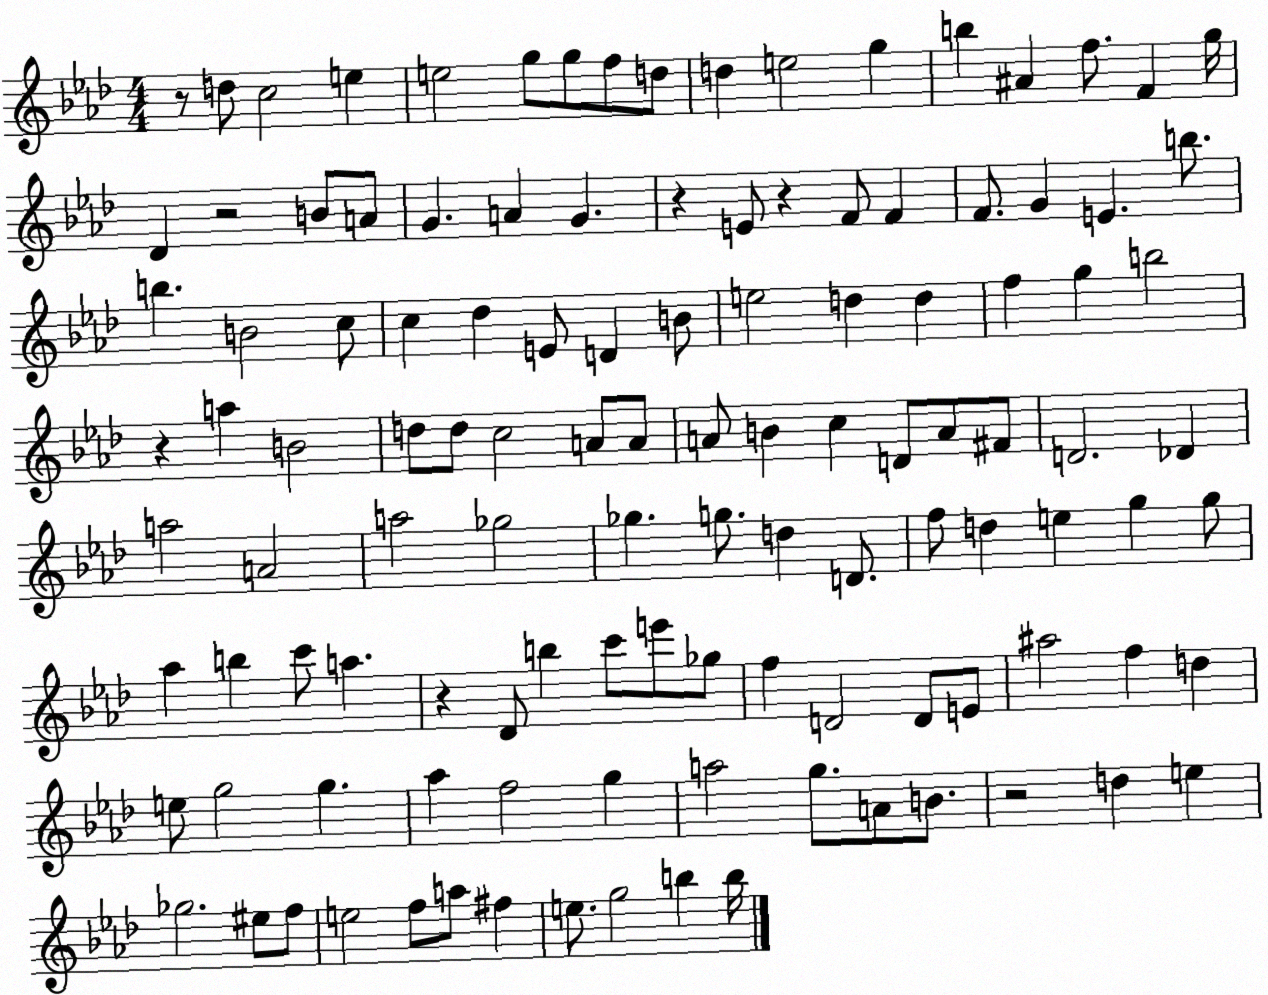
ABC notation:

X:1
T:
M:4/4
L:1/8
K:Ab
z =d c4 =e2 | =e4 g g f =d | =d2 =e4 g2 | =b2 ^A2 f3/2 F2 g/2 |
D2 z4 =B =A | G3 =A2 G3 | z2 =E z2 F F2 | F3/2 G2 =E3 =b3/2 |
=b3 =B4 c | c2 d2 =E =D2 =B | =e4 =d2 =d2 | f2 g2 =b4 |
z2 =a2 =B4 | =d =d c4 =A =A | =A =B2 c2 =D =A ^F | =D6 _D2 |
=a4 =A4 | =a4 _g4 | _g3 =g3/2 =d2 =D3/2 | f =d2 =e2 g2 g |
a2 =b2 c' =a3 | z2 D =b2 c' =e' _g | f2 =D4 =D =E | ^a4 f2 =d2 |
=e g4 g3 | a2 f4 g2 | =a4 g3/2 =A =B3/2 | z4 =d2 =e2 |
_g6 ^e f | =e4 f =a ^f2 | =e3/2 g4 =b2 =b/2 |]